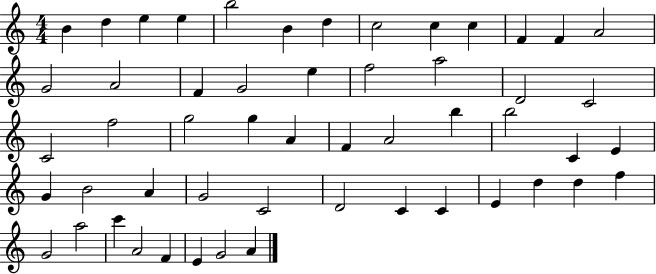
B4/q D5/q E5/q E5/q B5/h B4/q D5/q C5/h C5/q C5/q F4/q F4/q A4/h G4/h A4/h F4/q G4/h E5/q F5/h A5/h D4/h C4/h C4/h F5/h G5/h G5/q A4/q F4/q A4/h B5/q B5/h C4/q E4/q G4/q B4/h A4/q G4/h C4/h D4/h C4/q C4/q E4/q D5/q D5/q F5/q G4/h A5/h C6/q A4/h F4/q E4/q G4/h A4/q